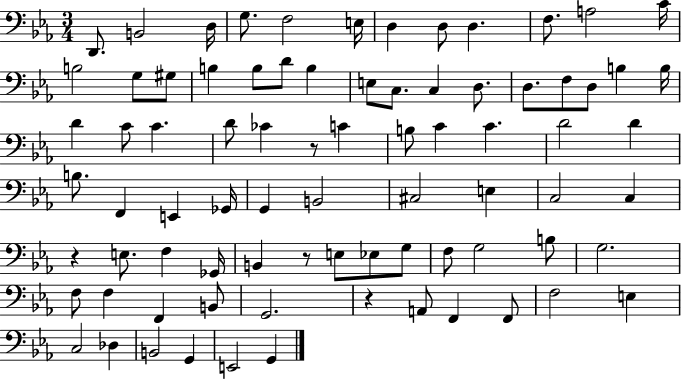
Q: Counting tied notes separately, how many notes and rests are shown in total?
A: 80